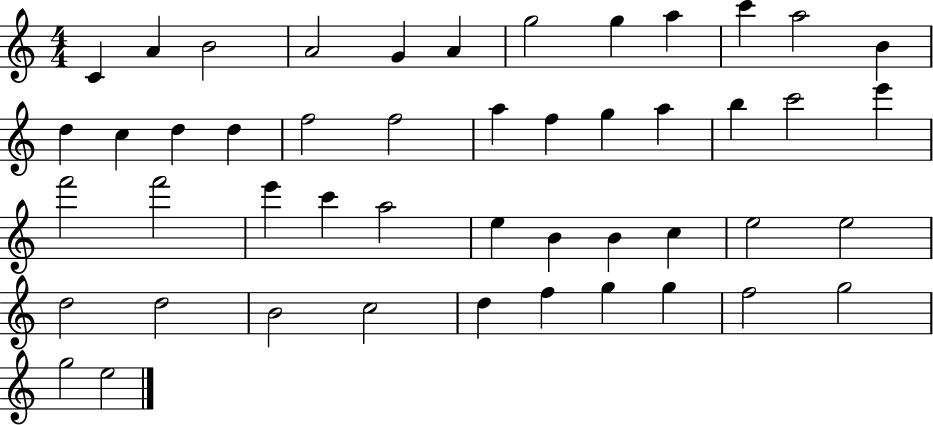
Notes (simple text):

C4/q A4/q B4/h A4/h G4/q A4/q G5/h G5/q A5/q C6/q A5/h B4/q D5/q C5/q D5/q D5/q F5/h F5/h A5/q F5/q G5/q A5/q B5/q C6/h E6/q F6/h F6/h E6/q C6/q A5/h E5/q B4/q B4/q C5/q E5/h E5/h D5/h D5/h B4/h C5/h D5/q F5/q G5/q G5/q F5/h G5/h G5/h E5/h